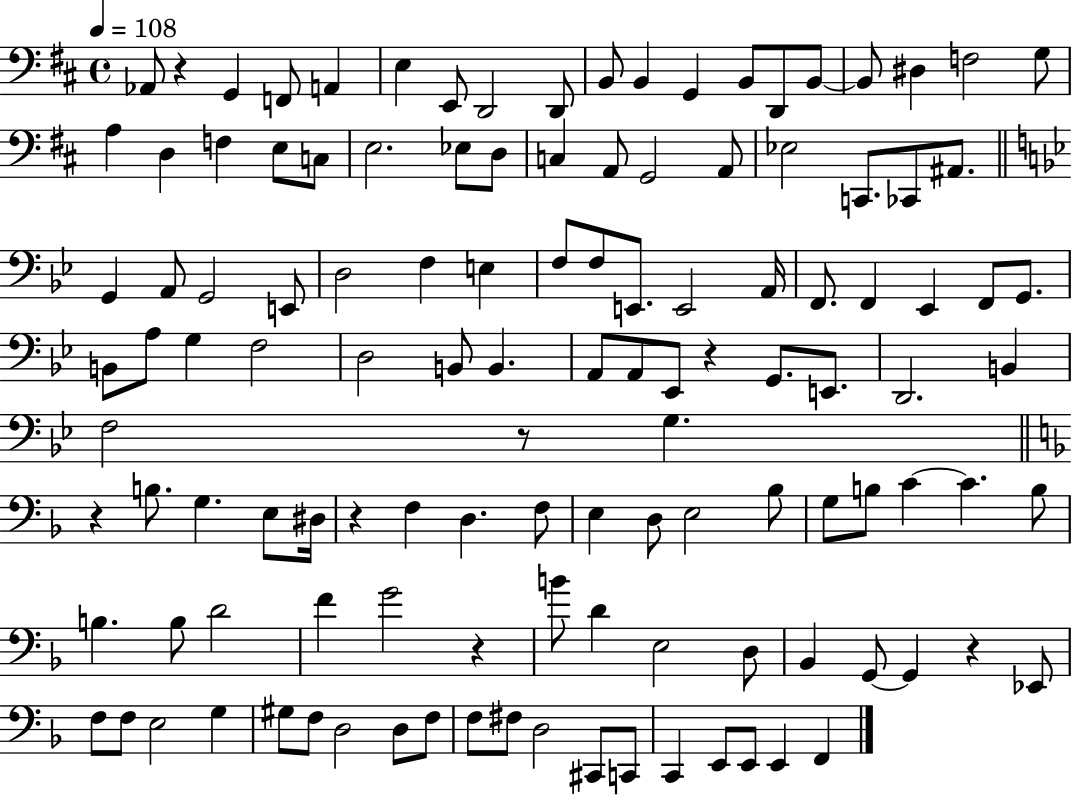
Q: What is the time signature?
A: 4/4